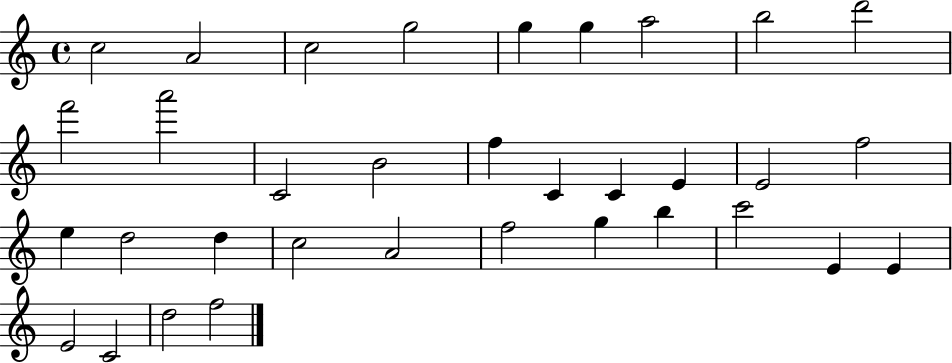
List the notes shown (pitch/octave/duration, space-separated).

C5/h A4/h C5/h G5/h G5/q G5/q A5/h B5/h D6/h F6/h A6/h C4/h B4/h F5/q C4/q C4/q E4/q E4/h F5/h E5/q D5/h D5/q C5/h A4/h F5/h G5/q B5/q C6/h E4/q E4/q E4/h C4/h D5/h F5/h